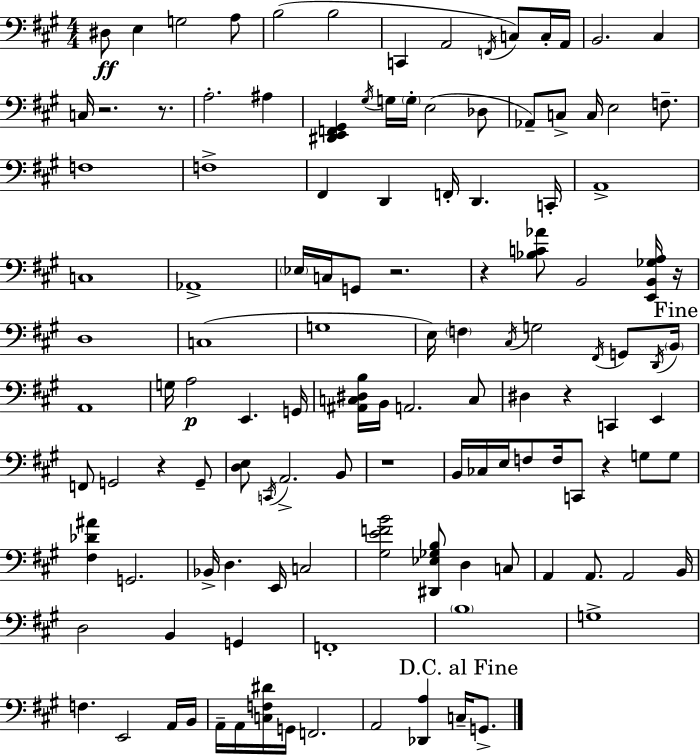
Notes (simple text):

D#3/e E3/q G3/h A3/e B3/h B3/h C2/q A2/h {F2/s} C3/e C3/s A2/s B2/h. C#3/q C3/s R/h. R/e. A3/h. A#3/q [D#2,E2,F2,G#2]/q {G#3/s} G3/s G3/s E3/h Db3/e Ab2/e C3/e C3/s E3/h F3/e. F3/w F3/w F#2/q D2/q F2/s D2/q. C2/s A2/w C3/w Ab2/w Eb3/s C3/s G2/e R/h. R/q [Bb3,C4,Ab4]/e B2/h [E2,B2,Gb3,A3]/s R/s D3/w C3/w G3/w E3/s F3/q {C#3/s} G3/h {F#2/s} G2/e {D2/s} B2/s A2/w G3/s A3/h E2/q. G2/s [A#2,C3,D#3,B3]/s B2/s A2/h. C3/e D#3/q R/q C2/q E2/q F2/e G2/h R/q G2/e [D3,E3]/e {C2/s} A2/h. B2/e R/w B2/s Cb3/s E3/s F3/e F3/s C2/e R/q G3/e G3/e [F#3,Db4,A#4]/q G2/h. Bb2/s D3/q. E2/s C3/h [G#3,E4,F4,B4]/h [D#2,Eb3,Gb3,B3]/e D3/q C3/e A2/q A2/e. A2/h B2/s D3/h B2/q G2/q F2/w B3/w G3/w F3/q. E2/h A2/s B2/s A2/s A2/s [C3,F3,D#4]/s G2/s F2/h. A2/h [Db2,A3]/q C3/s G2/e.